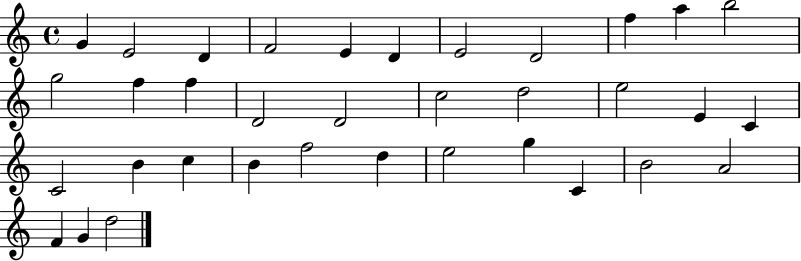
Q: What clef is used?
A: treble